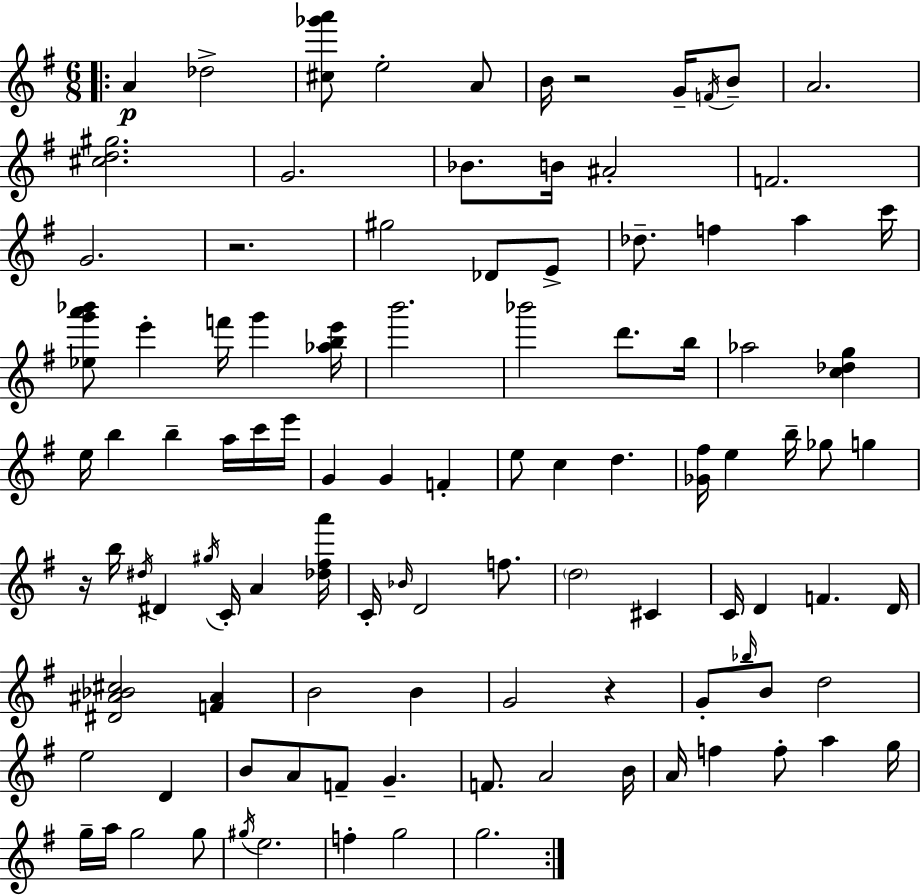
A4/q Db5/h [C#5,Gb6,A6]/e E5/h A4/e B4/s R/h G4/s {F4/s} B4/e A4/h. [C#5,D5,G#5]/h. G4/h. Bb4/e. B4/s A#4/h F4/h. G4/h. R/h. G#5/h Db4/e E4/e Db5/e. F5/q A5/q C6/s [Eb5,G6,A6,Bb6]/e E6/q F6/s G6/q [Ab5,B5,E6]/s B6/h. Bb6/h D6/e. B5/s Ab5/h [C5,Db5,G5]/q E5/s B5/q B5/q A5/s C6/s E6/s G4/q G4/q F4/q E5/e C5/q D5/q. [Gb4,F#5]/s E5/q B5/s Gb5/e G5/q R/s B5/s {D#5/s} D#4/q {G#5/s} C4/s A4/q [Db5,F#5,A6]/s C4/s {Bb4/s} D4/h F5/e. D5/h C#4/q C4/s D4/q F4/q. D4/s [D#4,A#4,Bb4,C#5]/h [F4,A#4]/q B4/h B4/q G4/h R/q G4/e {Bb5/s} B4/e D5/h E5/h D4/q B4/e A4/e F4/e G4/q. F4/e. A4/h B4/s A4/s F5/q F5/e A5/q G5/s G5/s A5/s G5/h G5/e {G#5/s} E5/h. F5/q G5/h G5/h.